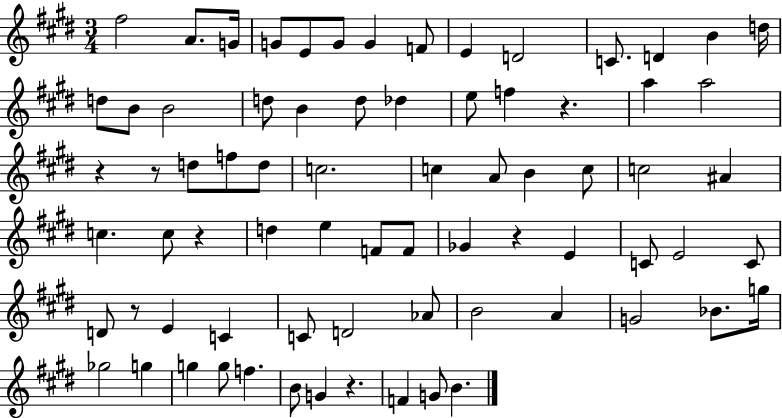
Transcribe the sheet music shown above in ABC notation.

X:1
T:
M:3/4
L:1/8
K:E
f4 A3/2 =G/2 | =G E =G =G2 =F | E2 =D4 | =C3/2 =D2 B2 =d/2 |
=d B B4 | =d B2 =d _d2 | e =f2 z3 | a2 a4 |
z2 z =d =f =d | =c6 | =c2 A B2 =c | =c4 ^A2 |
=c3 =c z2 | =d2 e2 =F =F | _G2 z2 E2 | =C E4 =C |
=D z E2 =C2 | =C =D4 _A | B4 A2 | =G4 _B3/2 =g/2 |
_g4 =g2 | =g2 =g =f3 | B =G2 z3 | =F2 =G B3 |]